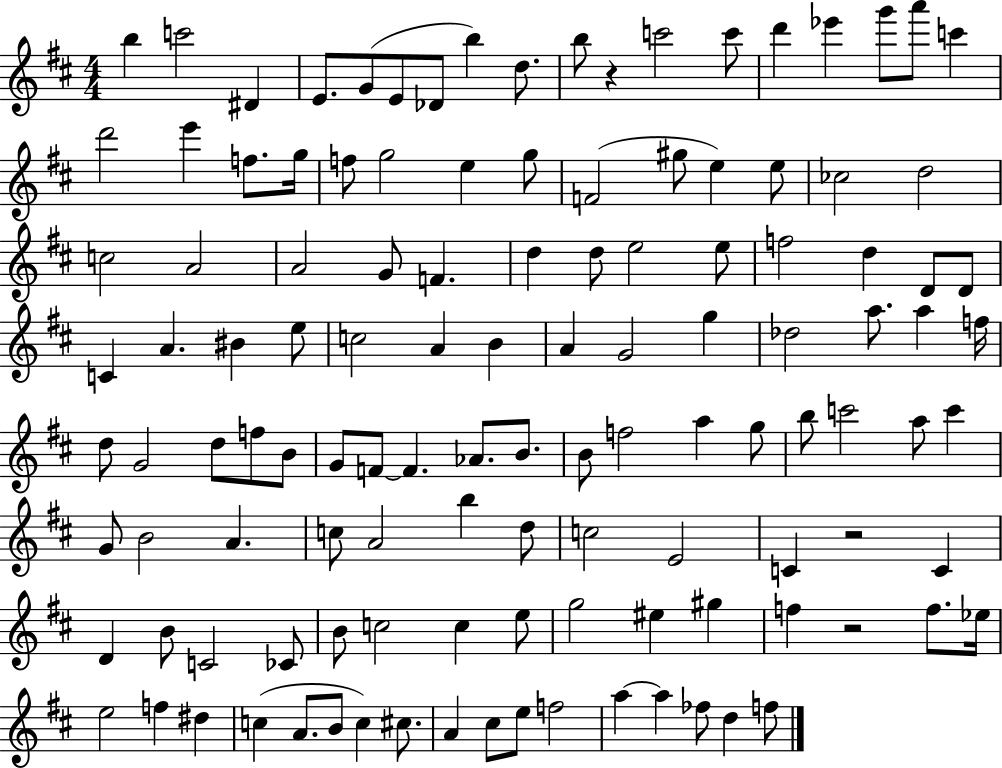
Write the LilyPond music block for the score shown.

{
  \clef treble
  \numericTimeSignature
  \time 4/4
  \key d \major
  b''4 c'''2 dis'4 | e'8. g'8( e'8 des'8 b''4) d''8. | b''8 r4 c'''2 c'''8 | d'''4 ees'''4 g'''8 a'''8 c'''4 | \break d'''2 e'''4 f''8. g''16 | f''8 g''2 e''4 g''8 | f'2( gis''8 e''4) e''8 | ces''2 d''2 | \break c''2 a'2 | a'2 g'8 f'4. | d''4 d''8 e''2 e''8 | f''2 d''4 d'8 d'8 | \break c'4 a'4. bis'4 e''8 | c''2 a'4 b'4 | a'4 g'2 g''4 | des''2 a''8. a''4 f''16 | \break d''8 g'2 d''8 f''8 b'8 | g'8 f'8~ f'4. aes'8. b'8. | b'8 f''2 a''4 g''8 | b''8 c'''2 a''8 c'''4 | \break g'8 b'2 a'4. | c''8 a'2 b''4 d''8 | c''2 e'2 | c'4 r2 c'4 | \break d'4 b'8 c'2 ces'8 | b'8 c''2 c''4 e''8 | g''2 eis''4 gis''4 | f''4 r2 f''8. ees''16 | \break e''2 f''4 dis''4 | c''4( a'8. b'8 c''4) cis''8. | a'4 cis''8 e''8 f''2 | a''4~ a''4 fes''8 d''4 f''8 | \break \bar "|."
}